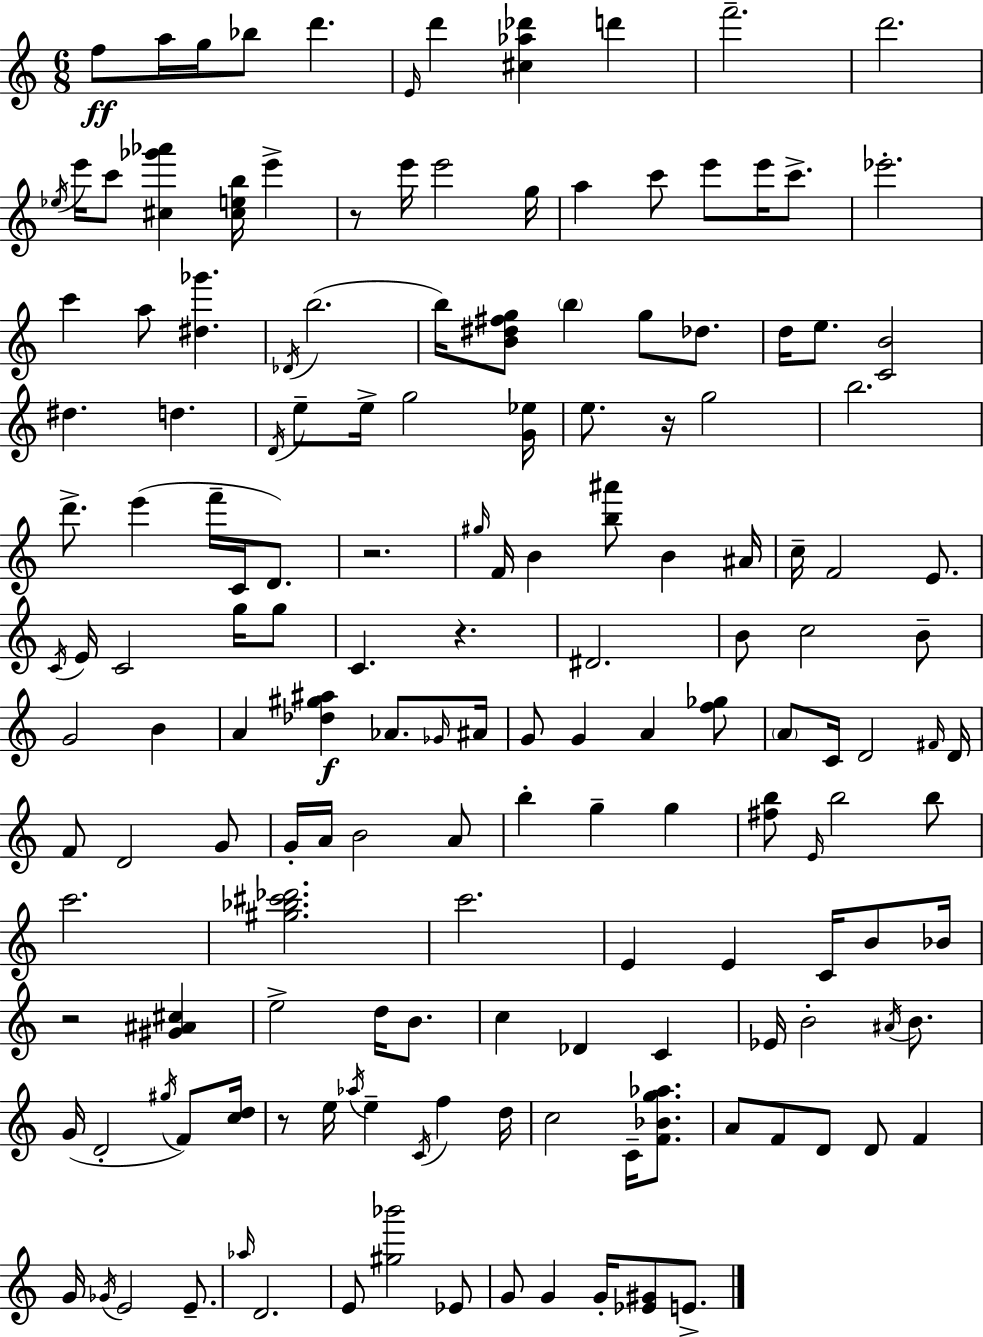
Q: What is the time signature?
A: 6/8